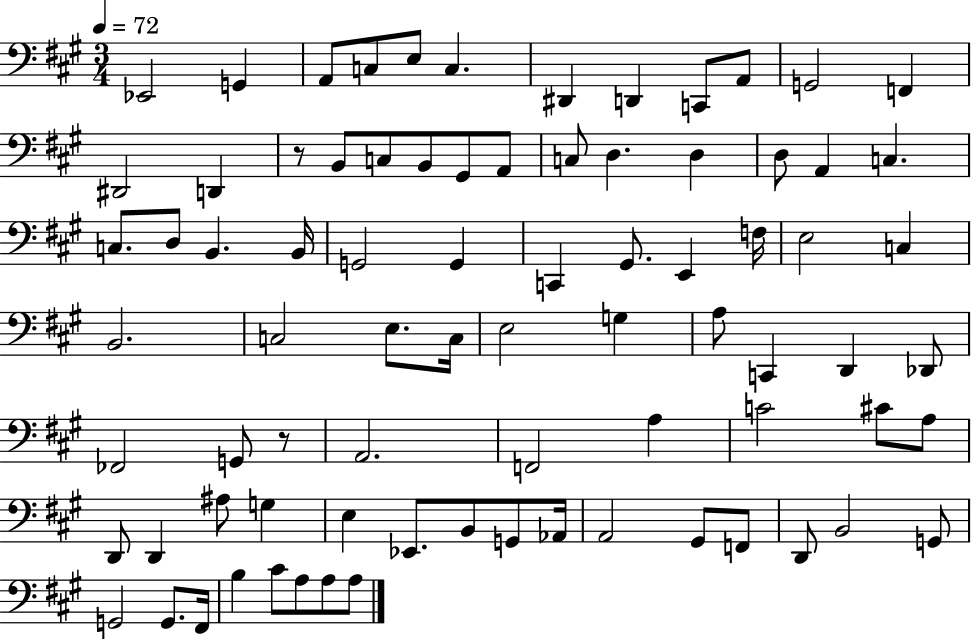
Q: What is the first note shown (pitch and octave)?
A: Eb2